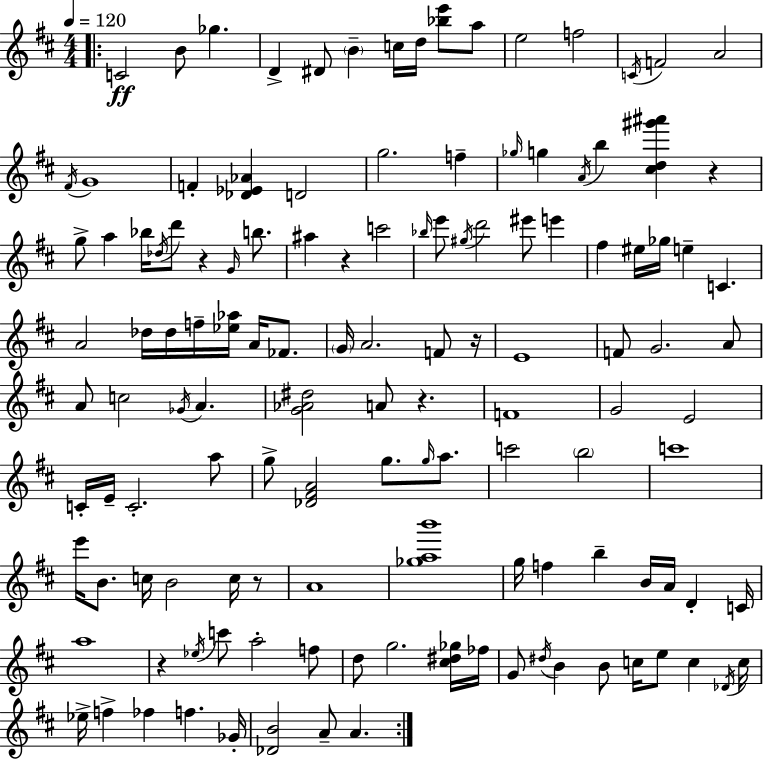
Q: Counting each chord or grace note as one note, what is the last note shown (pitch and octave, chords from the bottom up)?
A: A4